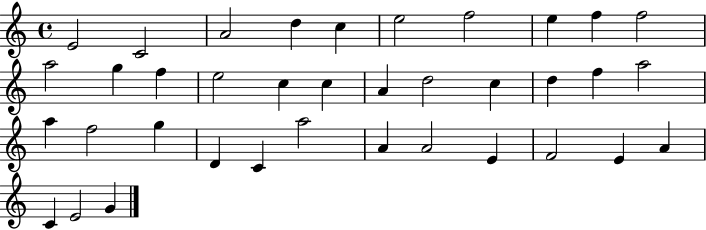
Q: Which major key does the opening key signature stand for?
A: C major